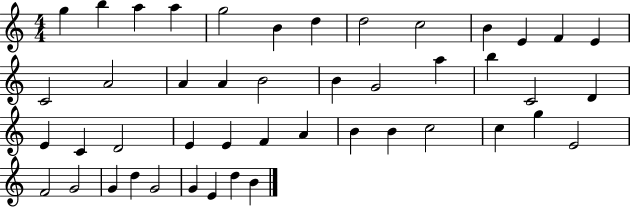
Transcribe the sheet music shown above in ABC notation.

X:1
T:
M:4/4
L:1/8
K:C
g2 b2 a2 a2 | g4 B2 d2 | d4 c4 | B2 E2 F2 E2 |
C4 A4 | A2 A2 B4 | B2 G4 a2 | b2 C4 D2 |
E2 C2 D4 | E2 E2 F2 A2 | B2 B2 c4 | c2 g2 E4 |
F4 G4 | G2 d2 G4 | G2 E2 d2 B2 |]